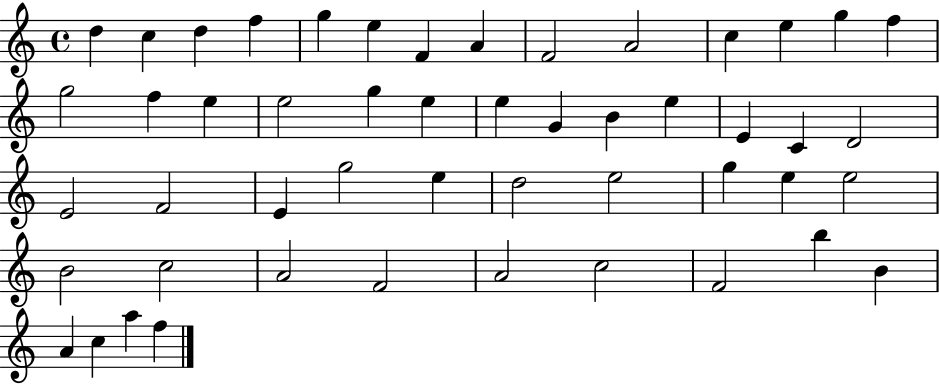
D5/q C5/q D5/q F5/q G5/q E5/q F4/q A4/q F4/h A4/h C5/q E5/q G5/q F5/q G5/h F5/q E5/q E5/h G5/q E5/q E5/q G4/q B4/q E5/q E4/q C4/q D4/h E4/h F4/h E4/q G5/h E5/q D5/h E5/h G5/q E5/q E5/h B4/h C5/h A4/h F4/h A4/h C5/h F4/h B5/q B4/q A4/q C5/q A5/q F5/q